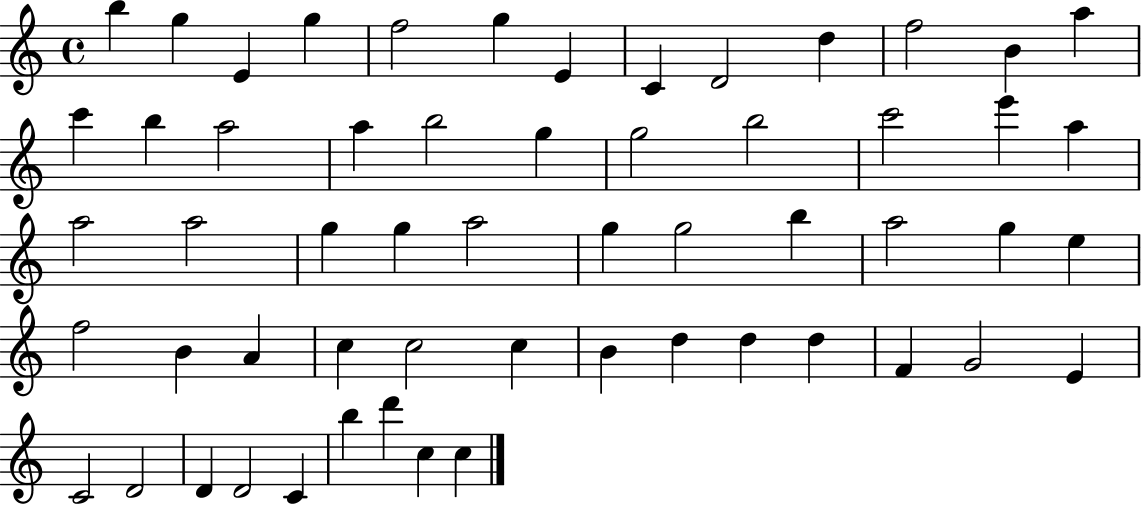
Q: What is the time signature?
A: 4/4